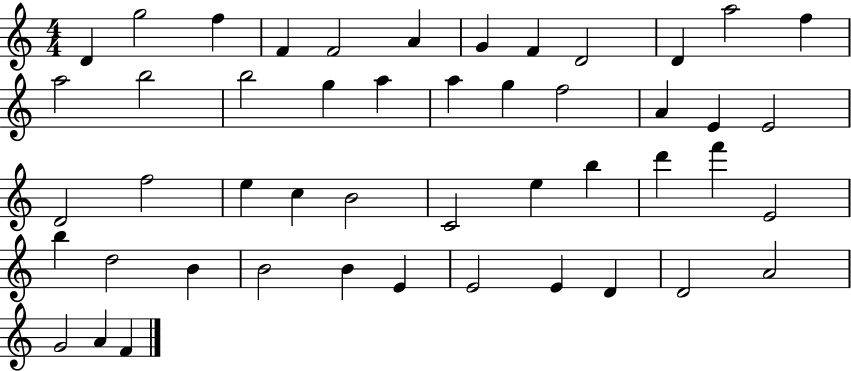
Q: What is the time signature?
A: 4/4